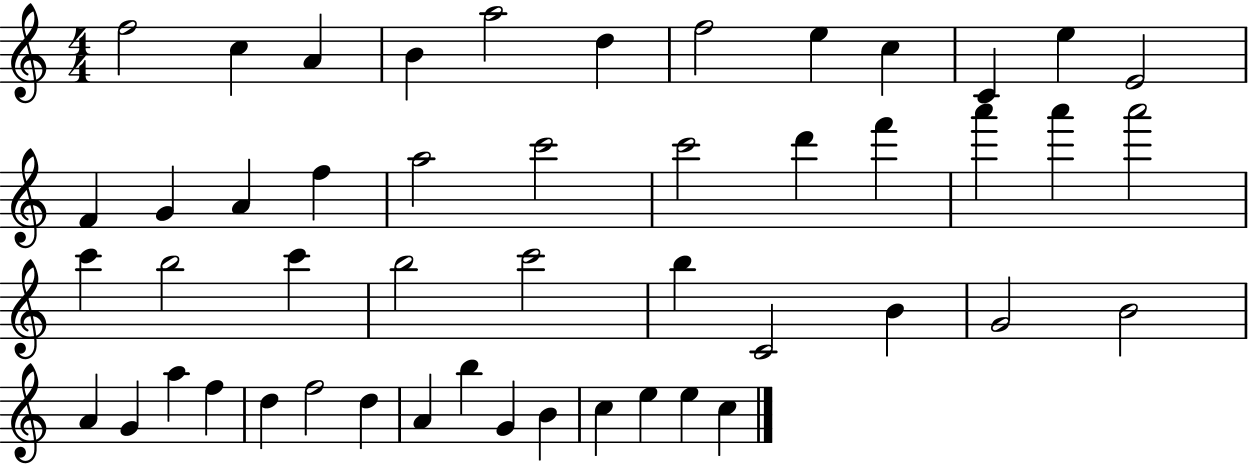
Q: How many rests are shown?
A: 0